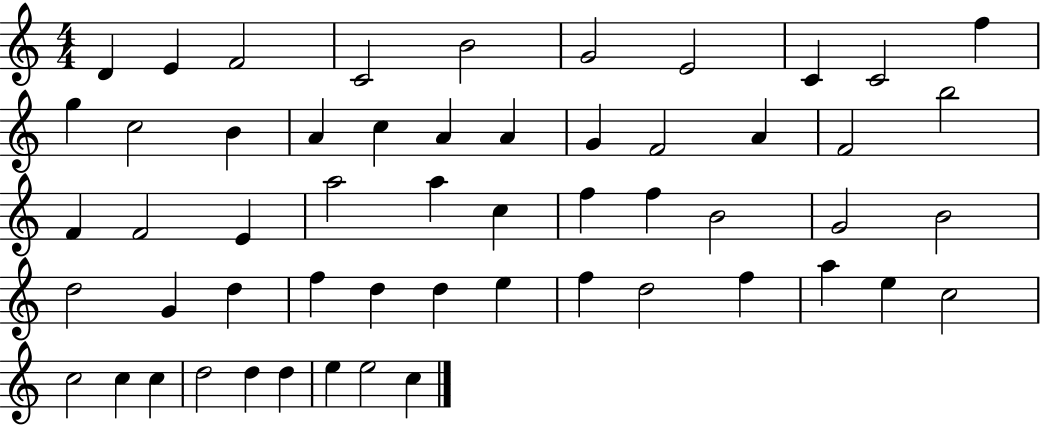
D4/q E4/q F4/h C4/h B4/h G4/h E4/h C4/q C4/h F5/q G5/q C5/h B4/q A4/q C5/q A4/q A4/q G4/q F4/h A4/q F4/h B5/h F4/q F4/h E4/q A5/h A5/q C5/q F5/q F5/q B4/h G4/h B4/h D5/h G4/q D5/q F5/q D5/q D5/q E5/q F5/q D5/h F5/q A5/q E5/q C5/h C5/h C5/q C5/q D5/h D5/q D5/q E5/q E5/h C5/q